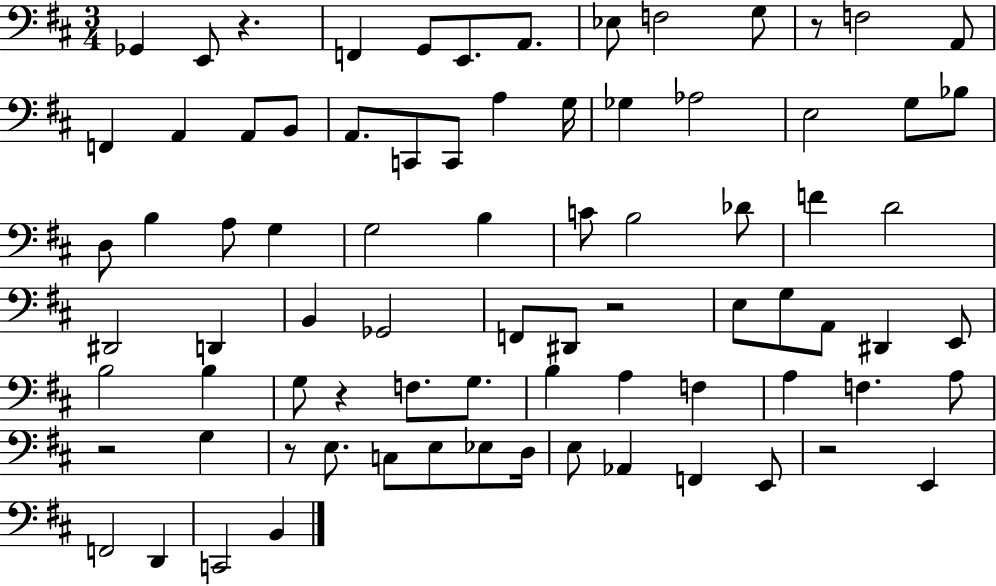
Gb2/q E2/e R/q. F2/q G2/e E2/e. A2/e. Eb3/e F3/h G3/e R/e F3/h A2/e F2/q A2/q A2/e B2/e A2/e. C2/e C2/e A3/q G3/s Gb3/q Ab3/h E3/h G3/e Bb3/e D3/e B3/q A3/e G3/q G3/h B3/q C4/e B3/h Db4/e F4/q D4/h D#2/h D2/q B2/q Gb2/h F2/e D#2/e R/h E3/e G3/e A2/e D#2/q E2/e B3/h B3/q G3/e R/q F3/e. G3/e. B3/q A3/q F3/q A3/q F3/q. A3/e R/h G3/q R/e E3/e. C3/e E3/e Eb3/e D3/s E3/e Ab2/q F2/q E2/e R/h E2/q F2/h D2/q C2/h B2/q